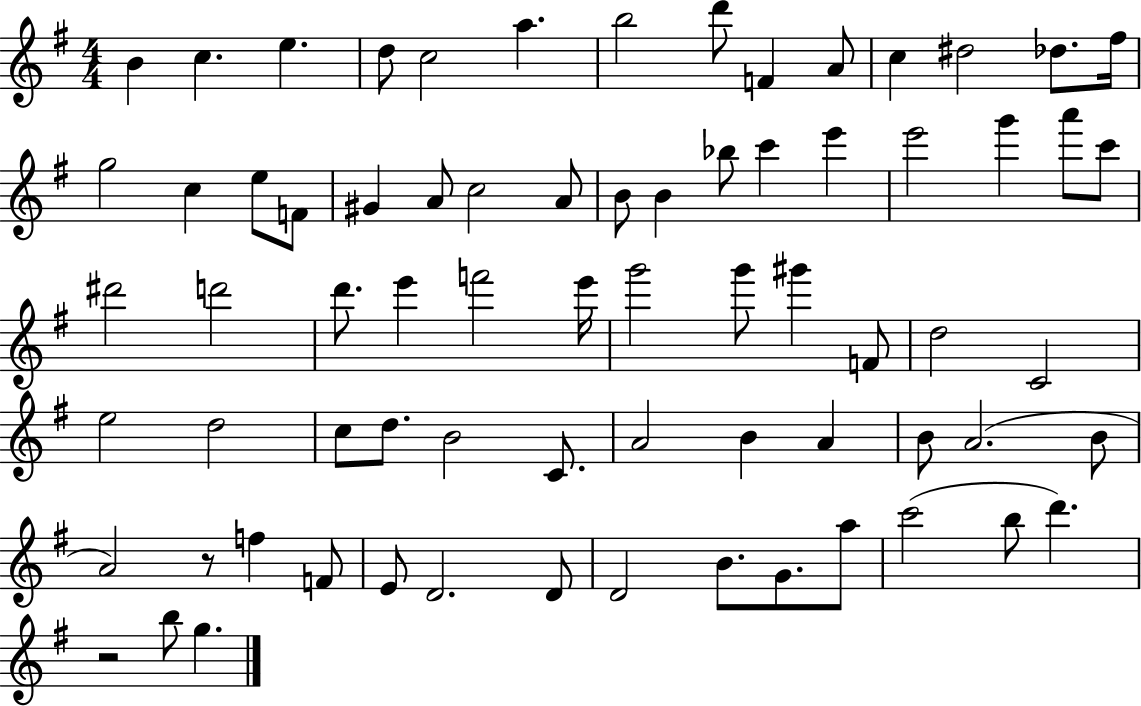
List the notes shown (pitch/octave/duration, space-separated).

B4/q C5/q. E5/q. D5/e C5/h A5/q. B5/h D6/e F4/q A4/e C5/q D#5/h Db5/e. F#5/s G5/h C5/q E5/e F4/e G#4/q A4/e C5/h A4/e B4/e B4/q Bb5/e C6/q E6/q E6/h G6/q A6/e C6/e D#6/h D6/h D6/e. E6/q F6/h E6/s G6/h G6/e G#6/q F4/e D5/h C4/h E5/h D5/h C5/e D5/e. B4/h C4/e. A4/h B4/q A4/q B4/e A4/h. B4/e A4/h R/e F5/q F4/e E4/e D4/h. D4/e D4/h B4/e. G4/e. A5/e C6/h B5/e D6/q. R/h B5/e G5/q.